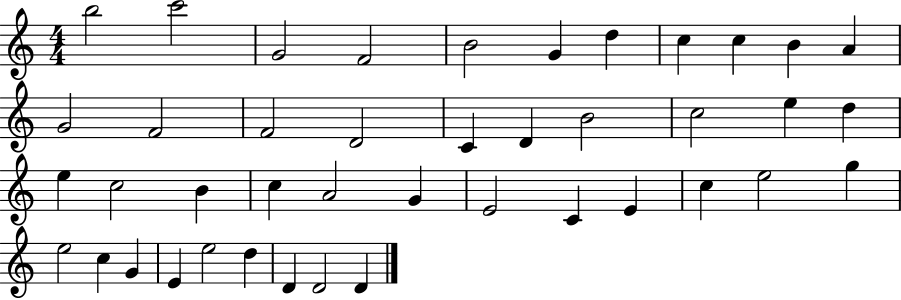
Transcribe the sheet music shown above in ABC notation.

X:1
T:
M:4/4
L:1/8
K:C
b4 c'4 | G4 F4 | B4 G2 d2 | c2 c2 B2 A2 |
G4 F4 | F4 D4 | C2 D2 B4 | c4 e2 d2 |
e2 c4 B2 | c2 A4 G2 | E4 C2 E2 | c2 e4 g2 |
e4 c2 G2 | E2 e4 d2 | D2 D4 D2 |]